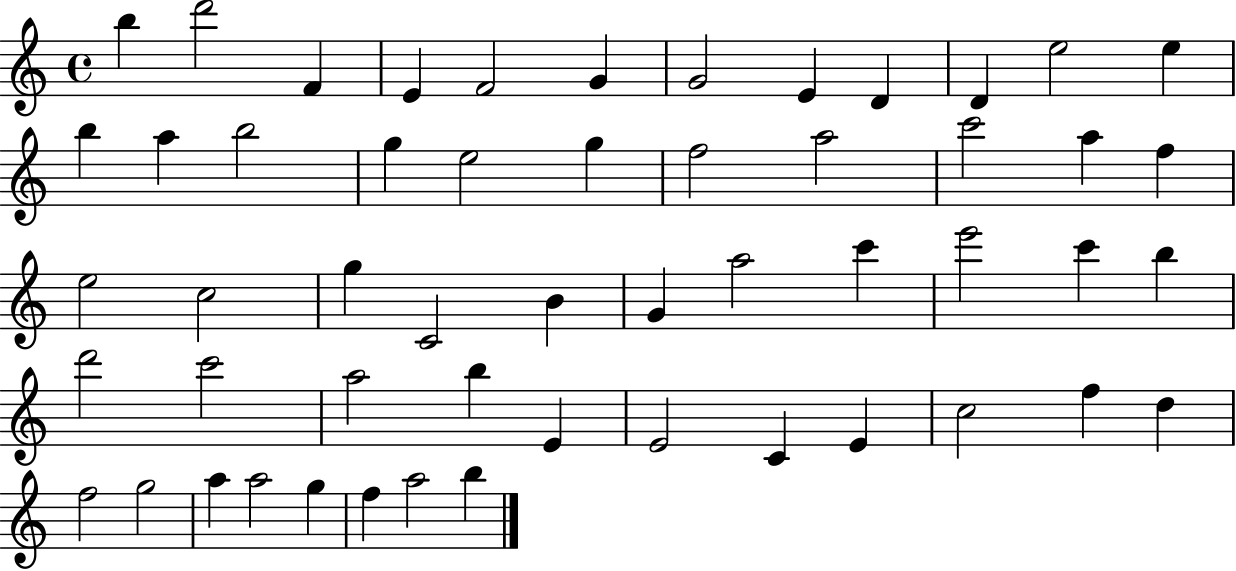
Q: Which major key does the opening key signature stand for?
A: C major